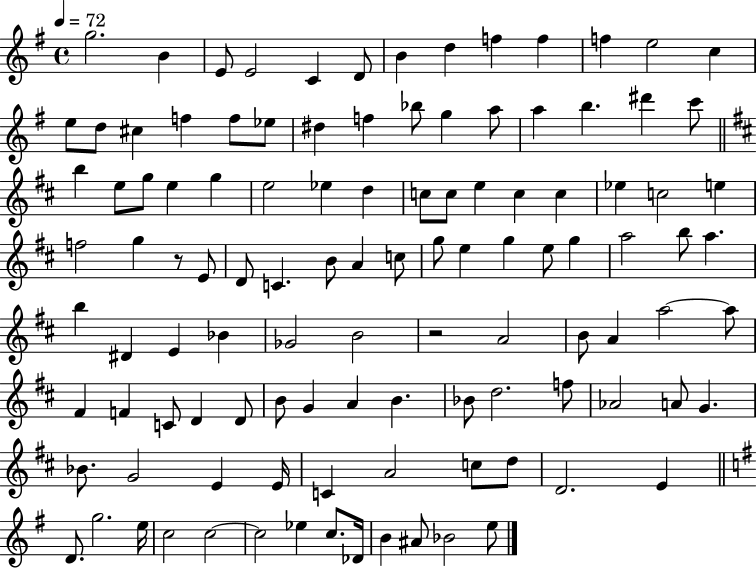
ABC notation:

X:1
T:
M:C
L:1/8
Q:1/4=72
K:G
g6 B2 | E E4 C2 D | B2 d2 =f2 =f2 | =f2 e4 c2 |
e d ^c2 =f2 =f _e | ^d2 =f2 _b g2 a | a2 b3 ^d'2 c' ||
K:D
b2 e g e2 g2 | e4 _e2 d2 | =c =c e2 =c2 =c2 | _e2 =c4 =e2 |
=f4 g2 z E | D =C3 B A2 =c | g e2 g2 e g2 | a4 b a3 |
b2 ^D2 E2 _B2 | _G4 B4 | z4 A4 | B A2 a4- a |
F2 =F2 =C D2 D | B G2 A2 B3 | _B d6 =f | _A4 =A G3 |
_B3/2 G4 E2 E/2 | =C2 A4 =c d | D6 E2 ||
K:G
D3/2 g6 e/2 | c4 c4- | c4 _e2 c3/2 _D/2 | B2 ^A _B4 e |]